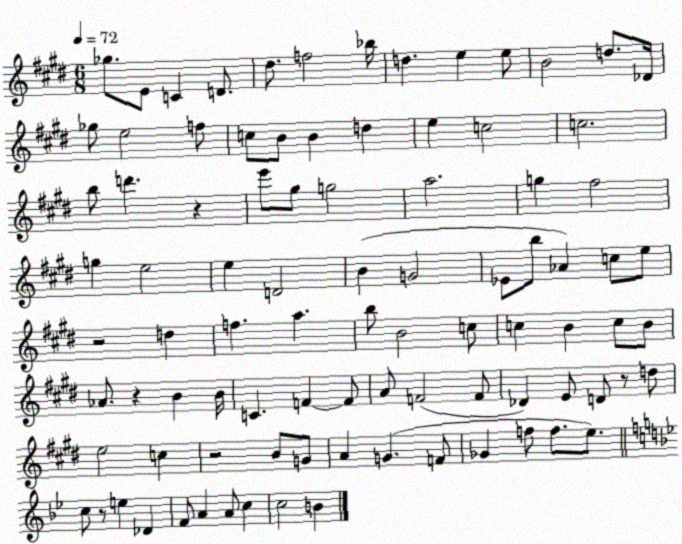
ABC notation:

X:1
T:
M:6/8
L:1/8
Q:1/4=72
K:E
_g3/2 E =C2 =D3/2 | d3/2 =f4 _b/2 | =d3 e2 e | B4 =d3/2 _D/2 |
_g e4 =f | =c B B2 =d2 | e2 =c4 | =c6 |
b =d'3 z2 | e' g =g4 | a6 | =g2 f4 |
=g2 e4 | e2 =D4 | (B2 =G4 | _E b _A2) =c =e |
z4 =d2 | =f3 a3 | b B4 =c | =c2 B2 =c B |
_A3/2 z2 B2 B/2 | =C3 =F2- =F | A (=F4 =F | _D2) E =D z =d |
e4 =c2 | z4 B =G | A2 (=G3 =F | _G2 =f =f3/2 e3/2) ||
K:Bb
c z =e2 _D2 | F A2 A c2 | c4 =B2 |]